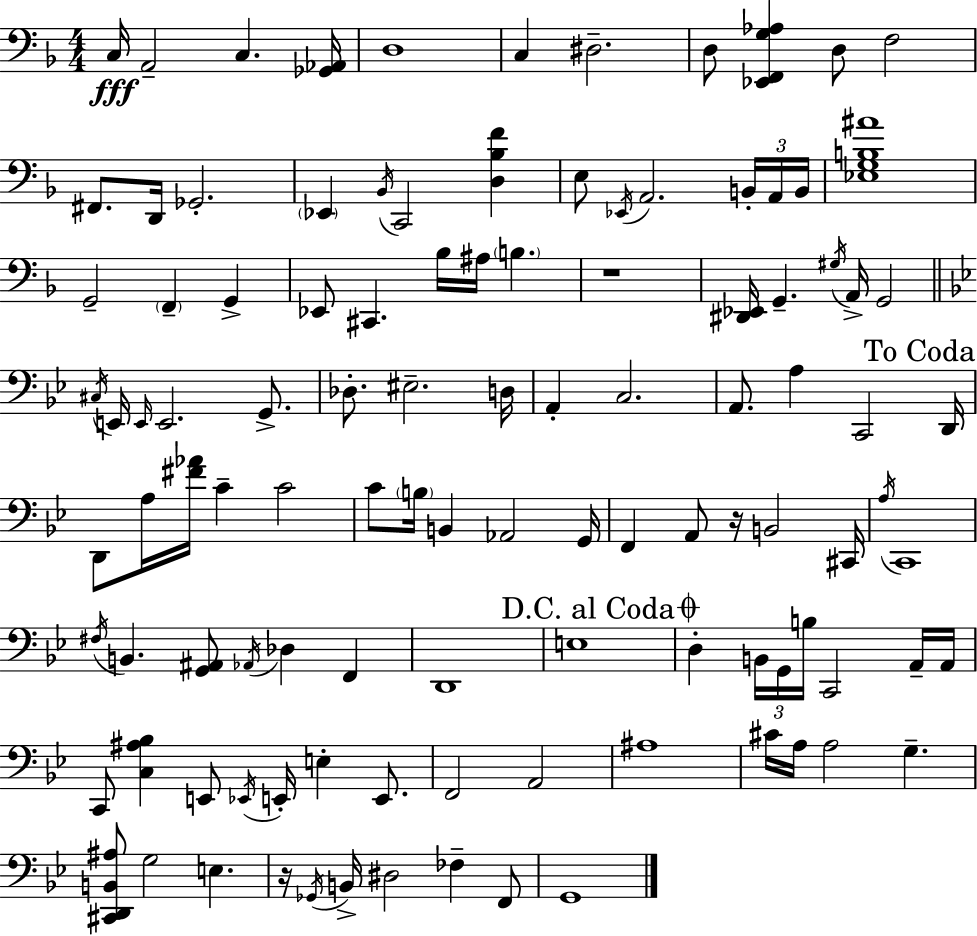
X:1
T:
M:4/4
L:1/8
K:Dm clef=bass
!fff!C,/2 !tenuto!A,,4 C,3 [_G,,_A,,]/2 | D,8 | C,2 !tenuto!^D,6 | D, [_E,,F,,G,_A,]2 D, F,4 |
^F,,3/2 D,,/2 ._G,,6 | _E,,2 {/B,,/2} C,,4 [D,B,F]2 | E, {/_E,,/2} A,,6 (3.=B,,/2 A,,/2 =B,,/2 | [_E,G,=B,^A]8 |
!tenuto!G,,4 !tenuto!F,,2 !accent!G,,2 | _E,, ^C,,3 B,/2 ^A,/2 =B,3 | z8 | [^D,,_E,,]/2 !tenuto!G,,3 {/^G,/2} !accent!A,,/2 =G,,4 ||
K:Bb clef=bass
{/^C,/2} =E,,/2 {=E,,/2} =E,,6 !accent!G,,3/2 | ._D,3/2 !tenuto!^E,6 =D,/2 | .A,,2 C,6 | A,,3/2 A,2 C,,4 D,,/2 "^To Coda"|
D,, A,/2 [^F_A]/2 !tenuto!C2 C4 | C =B,/2 =B,,2 _A,,4 G,,/2 | F,,2 A,, z/2 =B,,4 ^C,,/2 | {/A,/2} C,,8 |
{/^F,/2} =B,,3 [G,,^A,,] {/_A,,/2} _D,2 =F,,2 | D,,8 | =E,8 "^D.C. al Coda"| !coda!.D,2 (3=B,,/2 G,,/2 =B,/2 C,,4 !tenuto!A,,/2 A,,/2 |
C,, [C,^A,B,]2 =E,, {/_E,,/2} .=E,,/2 .=E,2 =E,,3/2 | F,,4 A,,4 | ^A,8 | ^C/2 A,/2 A,4 !tenuto!G,3 |
[^C,,D,,=B,,^A,] G,4 =E,3 | z/2 {/_G,,/2} !accent!=B,,/2 ^D,4 !tenuto!_F,2 =F,, | G,,8 |]